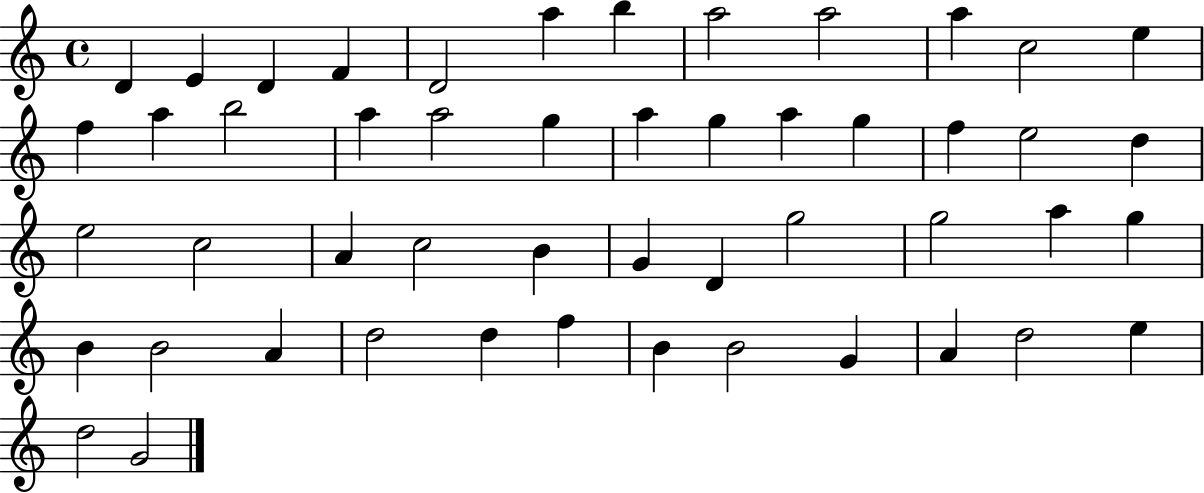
D4/q E4/q D4/q F4/q D4/h A5/q B5/q A5/h A5/h A5/q C5/h E5/q F5/q A5/q B5/h A5/q A5/h G5/q A5/q G5/q A5/q G5/q F5/q E5/h D5/q E5/h C5/h A4/q C5/h B4/q G4/q D4/q G5/h G5/h A5/q G5/q B4/q B4/h A4/q D5/h D5/q F5/q B4/q B4/h G4/q A4/q D5/h E5/q D5/h G4/h